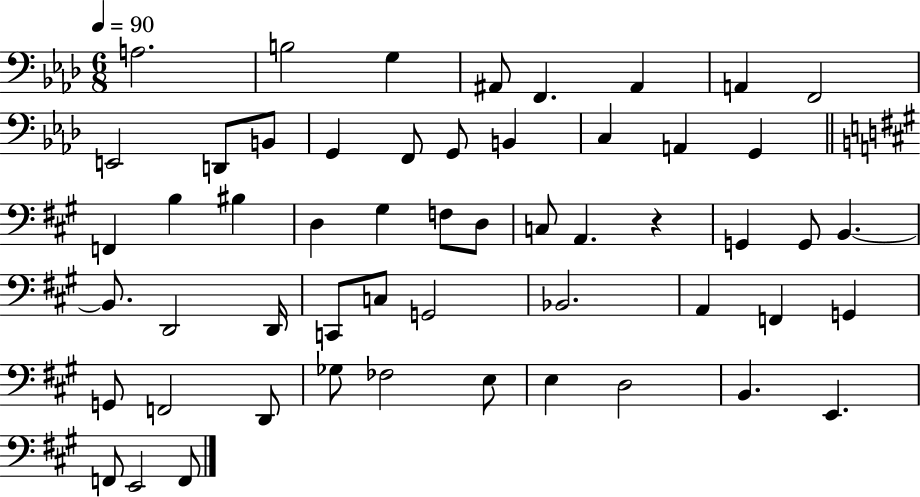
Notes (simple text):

A3/h. B3/h G3/q A#2/e F2/q. A#2/q A2/q F2/h E2/h D2/e B2/e G2/q F2/e G2/e B2/q C3/q A2/q G2/q F2/q B3/q B#3/q D3/q G#3/q F3/e D3/e C3/e A2/q. R/q G2/q G2/e B2/q. B2/e. D2/h D2/s C2/e C3/e G2/h Bb2/h. A2/q F2/q G2/q G2/e F2/h D2/e Gb3/e Fb3/h E3/e E3/q D3/h B2/q. E2/q. F2/e E2/h F2/e